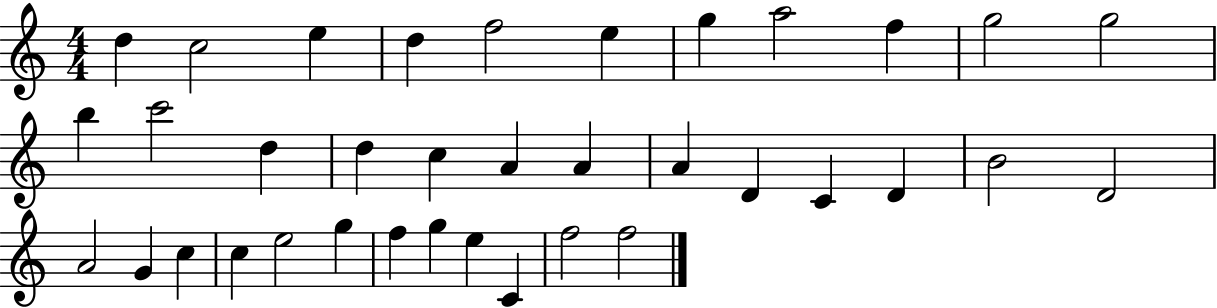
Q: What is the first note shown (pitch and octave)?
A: D5